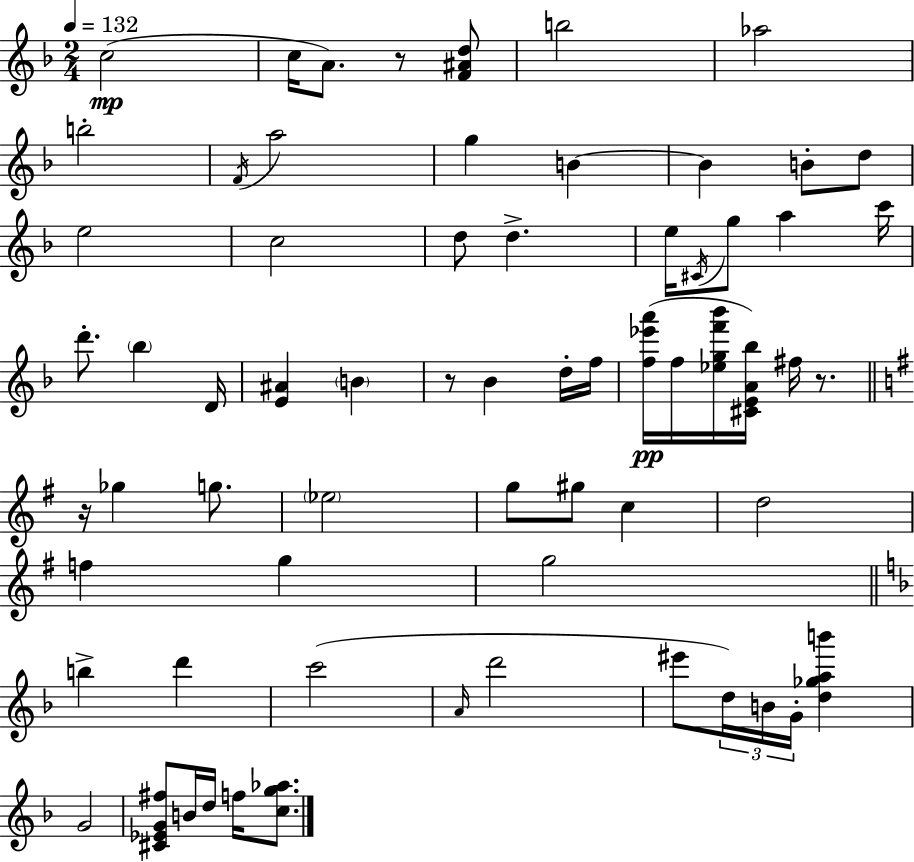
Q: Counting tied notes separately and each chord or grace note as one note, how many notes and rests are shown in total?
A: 66